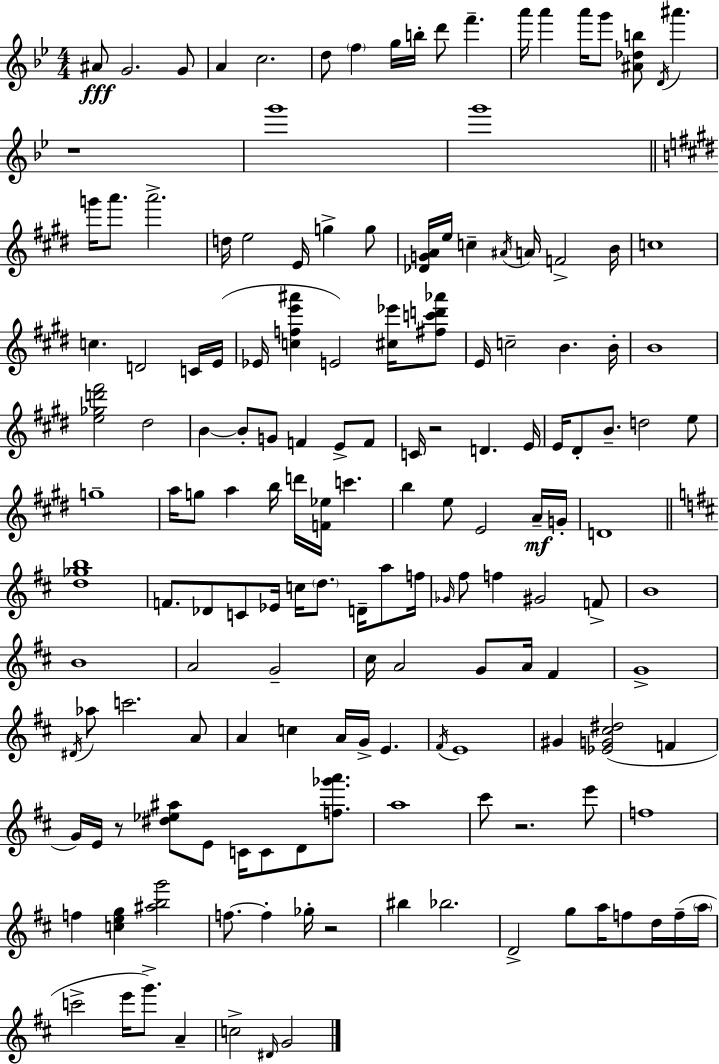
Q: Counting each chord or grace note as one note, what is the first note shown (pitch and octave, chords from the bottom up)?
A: A#4